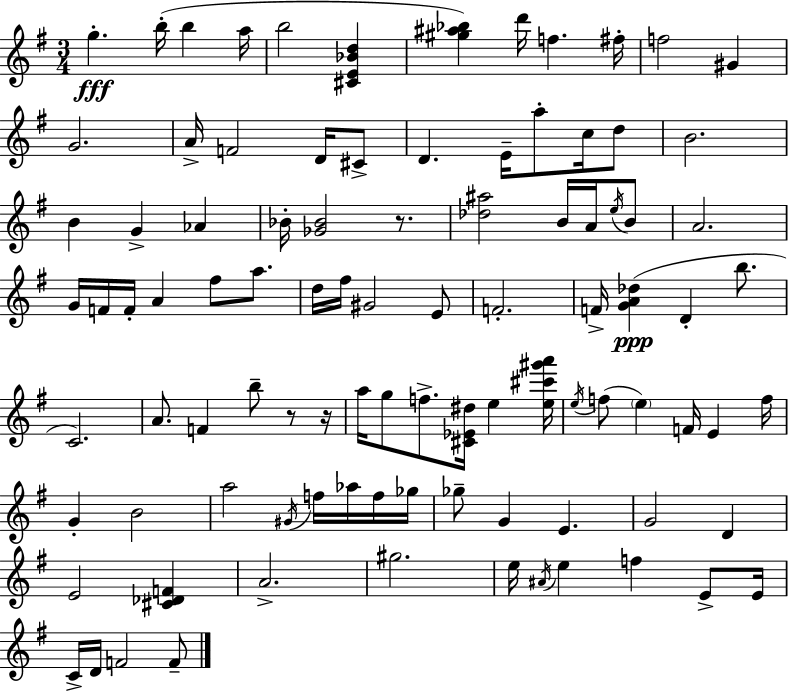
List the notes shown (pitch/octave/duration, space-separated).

G5/q. B5/s B5/q A5/s B5/h [C#4,E4,Bb4,D5]/q [G#5,A#5,Bb5]/q D6/s F5/q. F#5/s F5/h G#4/q G4/h. A4/s F4/h D4/s C#4/e D4/q. E4/s A5/e C5/s D5/e B4/h. B4/q G4/q Ab4/q Bb4/s [Gb4,Bb4]/h R/e. [Db5,A#5]/h B4/s A4/s {E5/s} B4/e A4/h. G4/s F4/s F4/s A4/q F#5/e A5/e. D5/s F#5/s G#4/h E4/e F4/h. F4/s [G4,A4,Db5]/q D4/q B5/e. C4/h. A4/e. F4/q B5/e R/e R/s A5/s G5/e F5/e. [C#4,Eb4,D#5]/s E5/q [E5,C#6,G#6,A6]/s {E5/s} F5/e E5/q F4/s E4/q F5/s G4/q B4/h A5/h {G#4/s} F5/s Ab5/s F5/s Gb5/s Gb5/e G4/q E4/q. G4/h D4/q E4/h [C#4,Db4,F4]/q A4/h. G#5/h. E5/s {A#4/s} E5/q F5/q E4/e E4/s C4/s D4/s F4/h F4/e